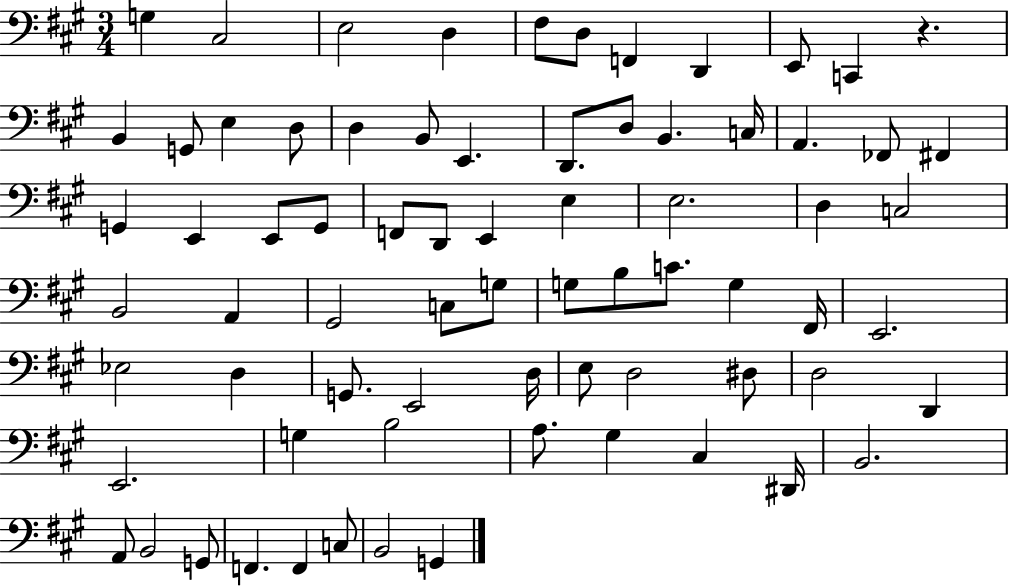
G3/q C#3/h E3/h D3/q F#3/e D3/e F2/q D2/q E2/e C2/q R/q. B2/q G2/e E3/q D3/e D3/q B2/e E2/q. D2/e. D3/e B2/q. C3/s A2/q. Fb2/e F#2/q G2/q E2/q E2/e G2/e F2/e D2/e E2/q E3/q E3/h. D3/q C3/h B2/h A2/q G#2/h C3/e G3/e G3/e B3/e C4/e. G3/q F#2/s E2/h. Eb3/h D3/q G2/e. E2/h D3/s E3/e D3/h D#3/e D3/h D2/q E2/h. G3/q B3/h A3/e. G#3/q C#3/q D#2/s B2/h. A2/e B2/h G2/e F2/q. F2/q C3/e B2/h G2/q